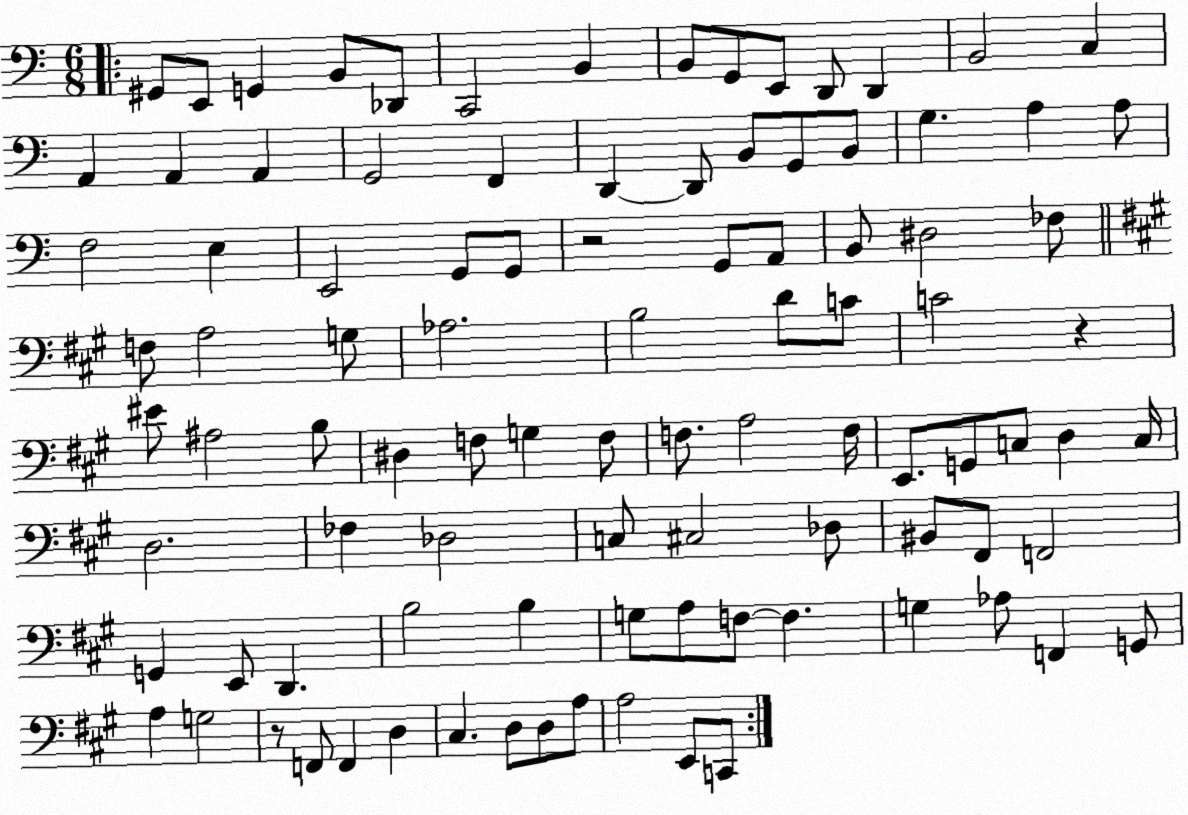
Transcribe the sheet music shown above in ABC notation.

X:1
T:
M:6/8
L:1/8
K:C clef=bass
|: ^G,, E,, =G,,2 B,, _D,, | C,,4 B,,2 | B,, G,, E,, D,, D,,2 | B,,4 C,2 |
A,,2 A,,2 A,,2 | G,,4 F,,2 | D,,2- D,, B,, G,, B,, | G,3 A,2 A, |
F,4 E,2 | E,,4 G,, G,, | z4 G,, A,, | B,, ^D,4 _F, ||
K:A clef=bass
=F, A,4 =G, | _A,6 | B,4 D =C | =C4 z2 |
^E ^A,4 B, | ^D,2 =F, =G,2 =F, | =F,3/2 A,4 =F,/2 | E,,3/2 =G,, =C, D,2 =C,/2 |
D,6 | _F,2 _D,4 | =C, ^C,4 _D, | ^B,, F,, =F,,4 |
=G,,2 E,, D,,3 | B,4 B,2 | =G, A, =F,- =F,3 | =G,2 _A, =F,,2 =G,, |
A,2 =G,4 | z =F,, =F,,2 D,2 | C,3 D, D, A, | A,4 E,, =C,, :|